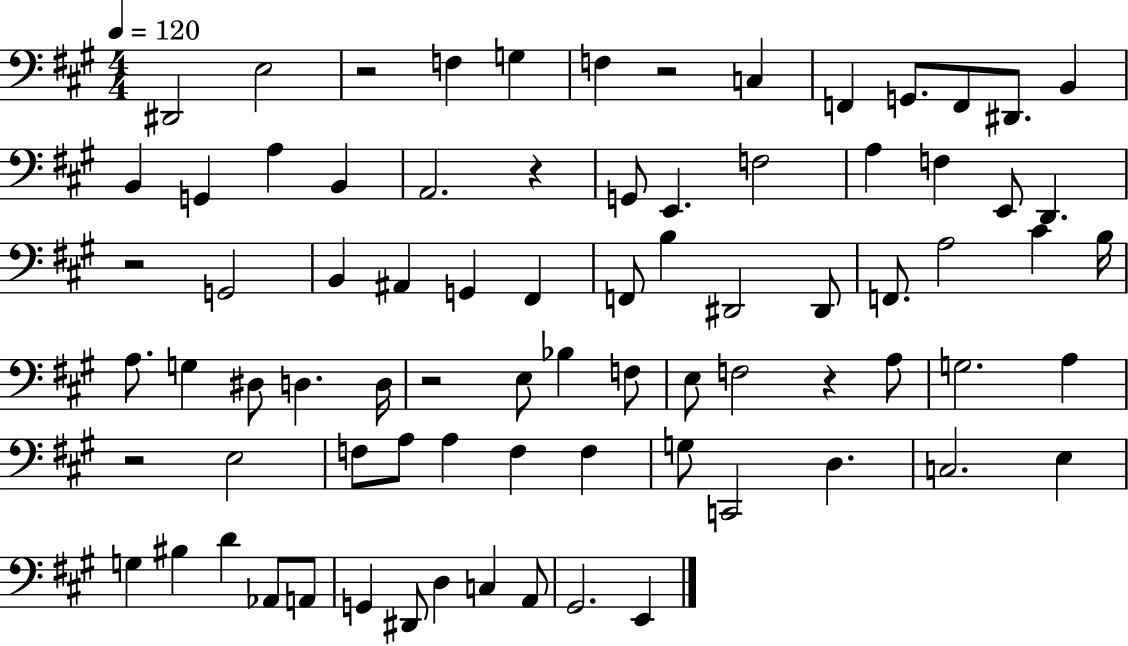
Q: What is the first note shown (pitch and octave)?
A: D#2